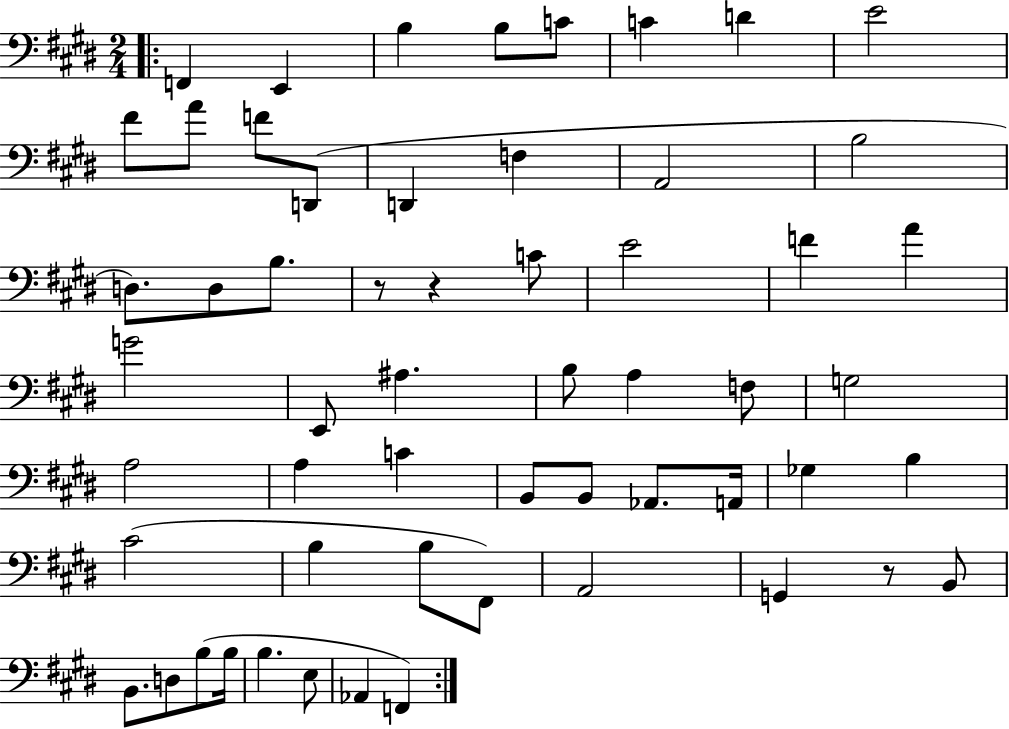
{
  \clef bass
  \numericTimeSignature
  \time 2/4
  \key e \major
  \repeat volta 2 { \bar ".|:" f,4 e,4 | b4 b8 c'8 | c'4 d'4 | e'2 | \break fis'8 a'8 f'8 d,8( | d,4 f4 | a,2 | b2 | \break d8.) d8 b8. | r8 r4 c'8 | e'2 | f'4 a'4 | \break g'2 | e,8 ais4. | b8 a4 f8 | g2 | \break a2 | a4 c'4 | b,8 b,8 aes,8. a,16 | ges4 b4 | \break cis'2( | b4 b8 fis,8) | a,2 | g,4 r8 b,8 | \break b,8. d8 b8( b16 | b4. e8 | aes,4 f,4) | }
}